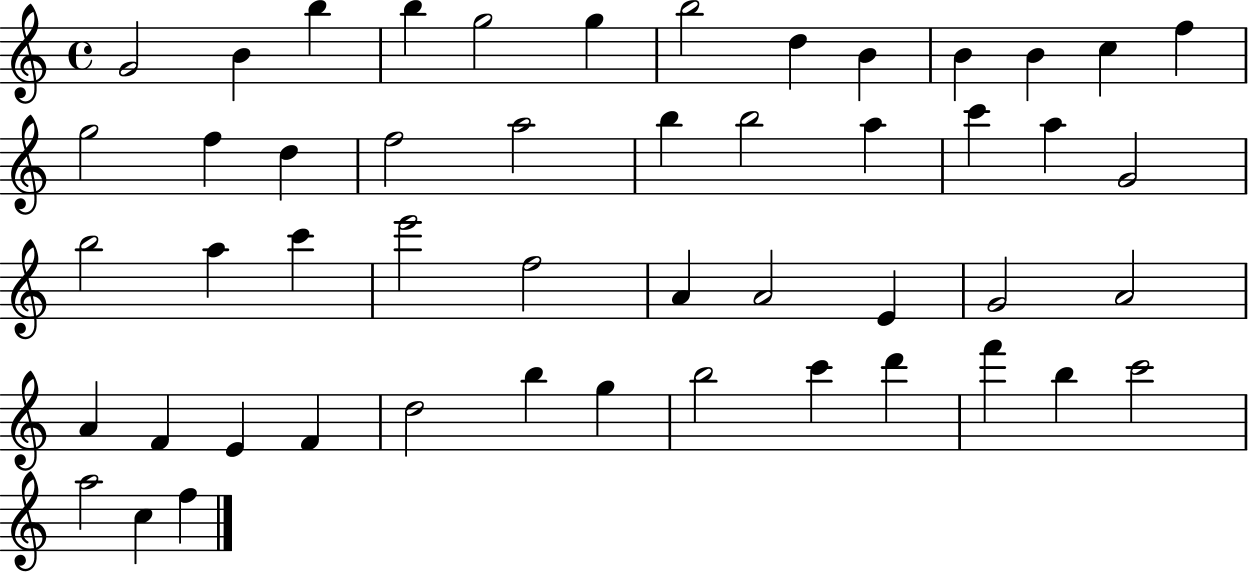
G4/h B4/q B5/q B5/q G5/h G5/q B5/h D5/q B4/q B4/q B4/q C5/q F5/q G5/h F5/q D5/q F5/h A5/h B5/q B5/h A5/q C6/q A5/q G4/h B5/h A5/q C6/q E6/h F5/h A4/q A4/h E4/q G4/h A4/h A4/q F4/q E4/q F4/q D5/h B5/q G5/q B5/h C6/q D6/q F6/q B5/q C6/h A5/h C5/q F5/q